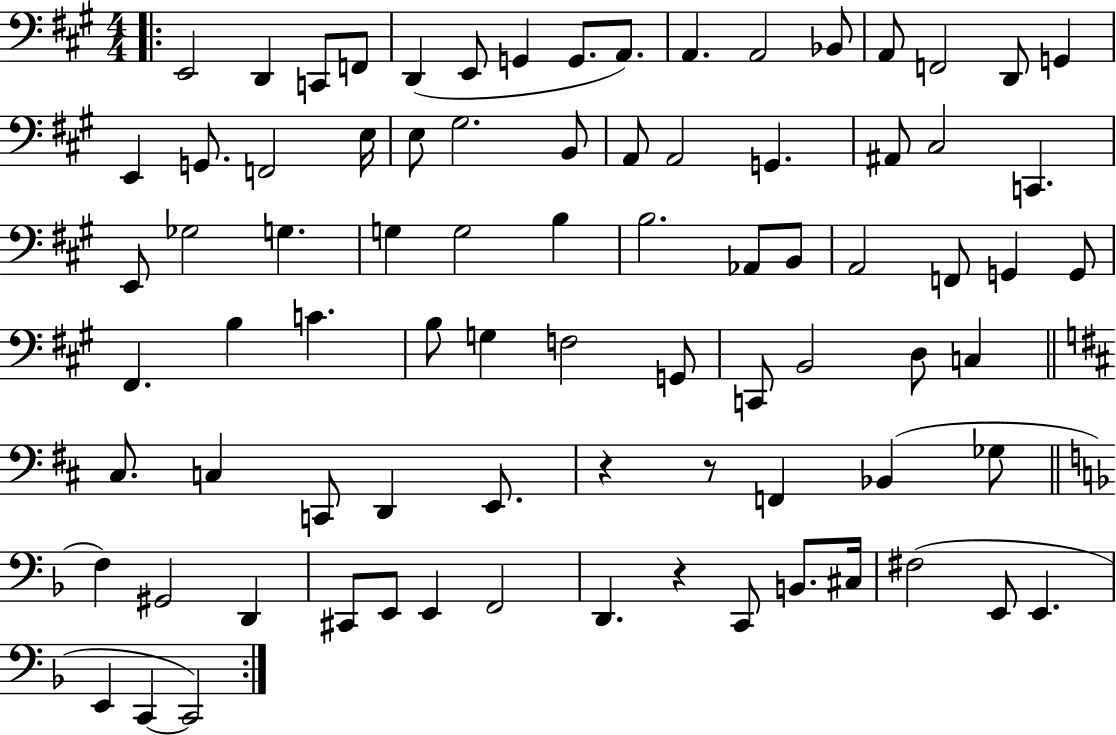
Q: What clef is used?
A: bass